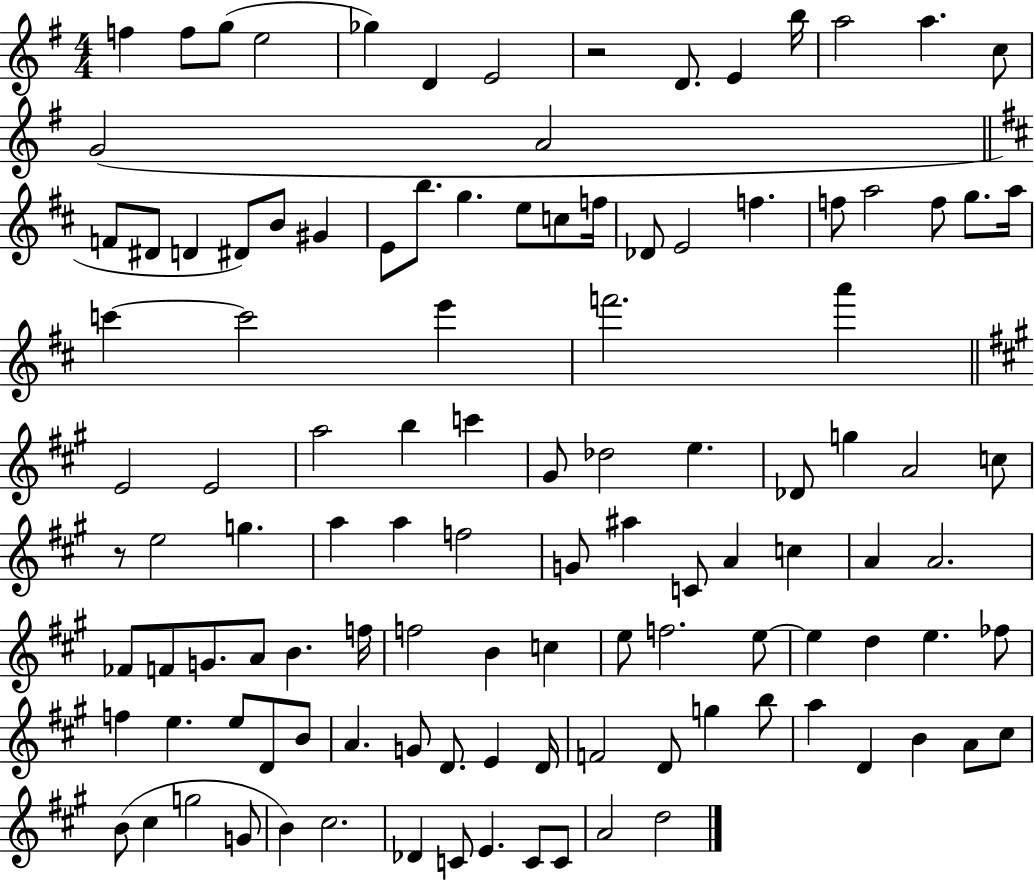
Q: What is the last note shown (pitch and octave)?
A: D5